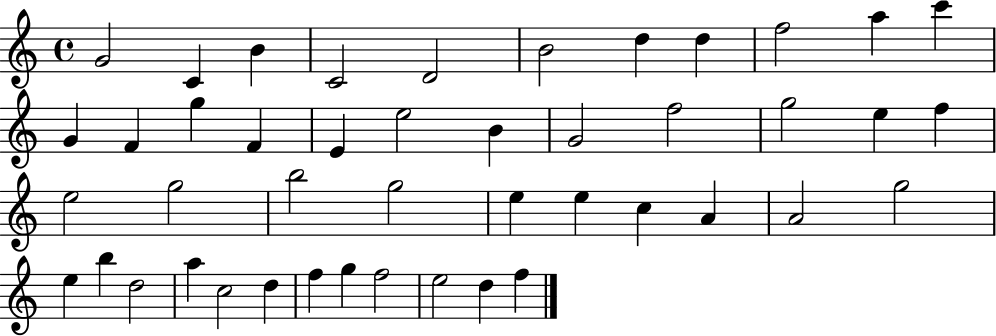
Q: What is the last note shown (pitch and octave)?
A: F5